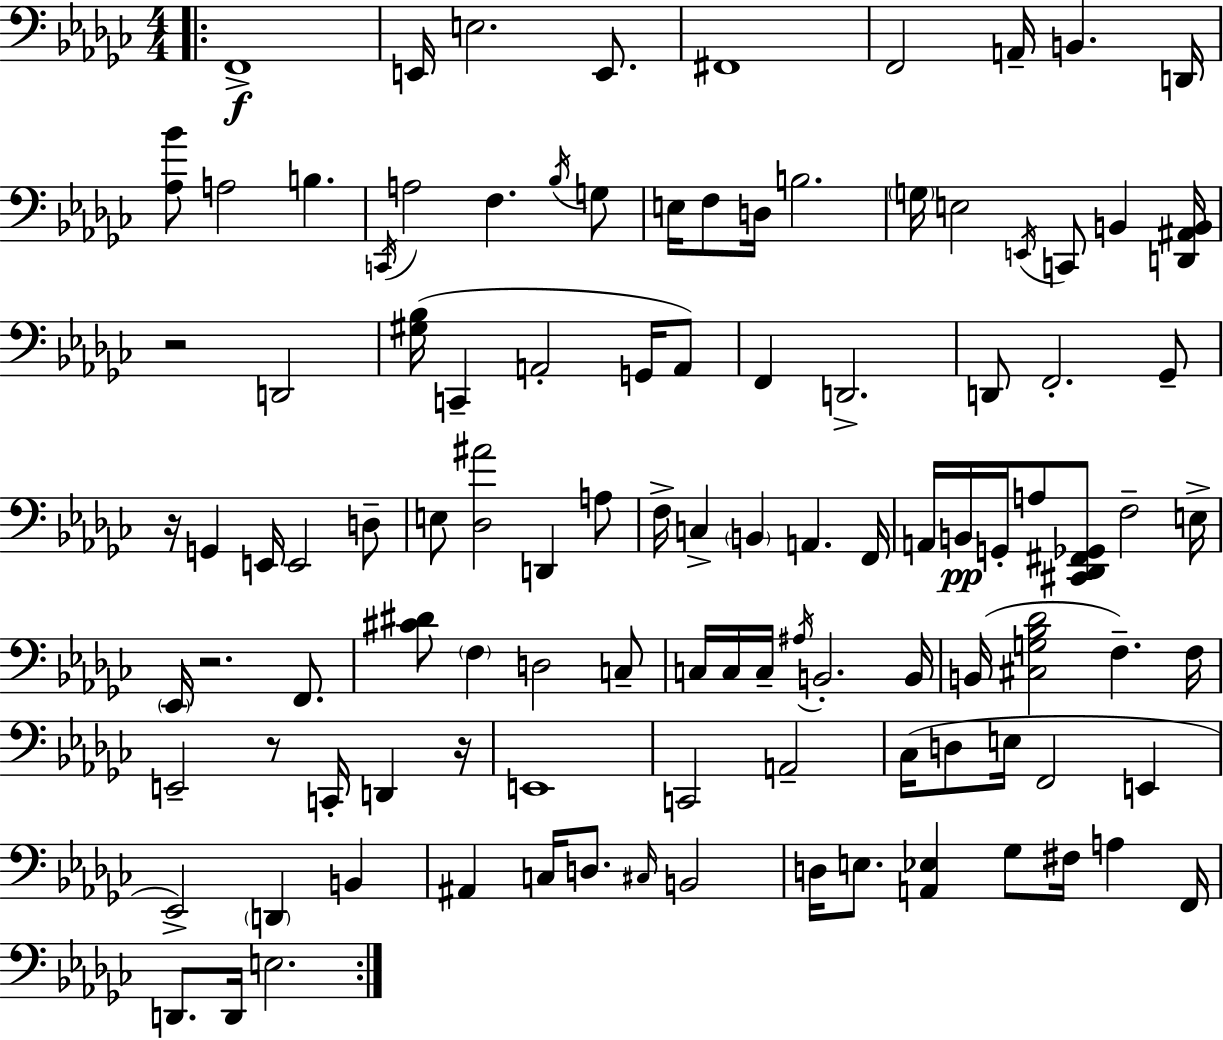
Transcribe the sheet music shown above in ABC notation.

X:1
T:
M:4/4
L:1/8
K:Ebm clef=bass
|: !f!!accent!F,,8 | =E,,/2 =E,6 =E,,3/2 | ^F,,8 | F,,4 !tenuto!=A,,/2 =B,,3 =D,,/2 |
[A,B] =A,4 =B,3 | {/=C,,/2} =A,4 F,3 {/B,/2} =G, | =E,/2 F, =D,/2 =B,6 | =G,/2 =E,4 {/=E,,/2} =C,, =B,,2 [=D,,^A,,=B,,]/2 |
z4 =D,,4 | ([^G,B,]/2 !tenuto!=C,,2 .=A,,4 =G,,/2 =A,,) | F,,2 !accent!=D,,6 | =D,, .F,,6 !tenuto!G,, |
z/2 =G,,2 =E,,/2 =E,,4 !tenuto!=D, | =E, [D,^A]4 =D,,2 =A, | !accent!F,/2 !accent!=C,2 =B,,2 =A,,3 F,,/2 | =A,,/2 !pp!=B,,/2 .=G,,/2 =A, [^C,,D,,^F,,_G,,] !tenuto!=F,4 !accent!=E,/2 |
E,,/2 z6 F,,3/2 | [^C^D] F,2 =D,4 !tenuto!=C, | =C,/2 =C,/2 !tenuto!=C,/2 {/^A,/2} .=B,,6 =B,,/2 | (=B,,/2 [^C,=G,_B,D]4 !tenuto!F,3) F,/2 |
!tenuto!=E,,4 z .=C,,/2 =D,,2 z/2 | =E,,8 | =C,,4 !tenuto!=A,,4 | (C,/2 =D, =E,/2 F,,4 =E,,2 |
!accent!E,,4) =D,,2 =B,,2 | ^A,,2 =C,/2 =D,3/2 {^C,/2} =B,,4 | =D,/2 =E,3/2 [=A,,_E,]2 G, ^F,/2 =A,2 =F,,/2 | =D,,3/2 =D,,/2 =E,6 :|